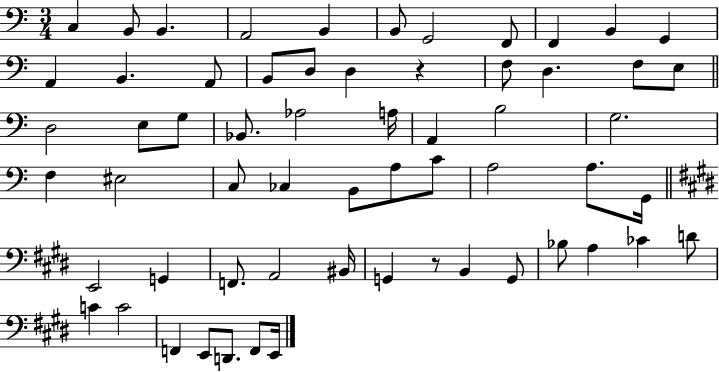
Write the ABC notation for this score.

X:1
T:
M:3/4
L:1/8
K:C clef=bass
C,2 B,, B,,3 | A,,4 B,,2 | B,, G,,4 F,, | F,,2 B,,2 G,,2 |
A,,2 B,,3 A,, | B,, D, D,2 z2 | F, D,3 F, E, ||
K:C clef=bass
D,4 E, G, | _B,,3/2 _A,4 =A,/2 | A,,2 B,4 | G,6 |
F,2 ^E,4 | C, _C,2 B,, A, =C | A,4 A,3/2 G,,/2 ||
K:E clef=bass
E,,4 =G,,2 | =F,,3/2 A,,4 ^B,,/2 | =G,,2 z B,,2 =G,, | _B, A,2 _C2 =D |
=C2 =C4 | =F,,2 E,, =D,,3/2 =F,, E,,/2 |]